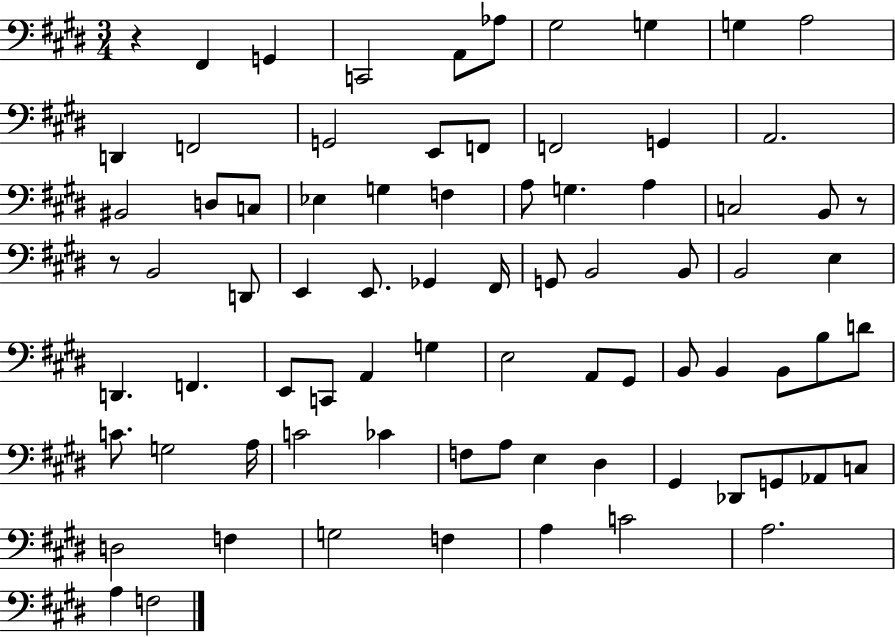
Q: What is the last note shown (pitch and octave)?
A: F3